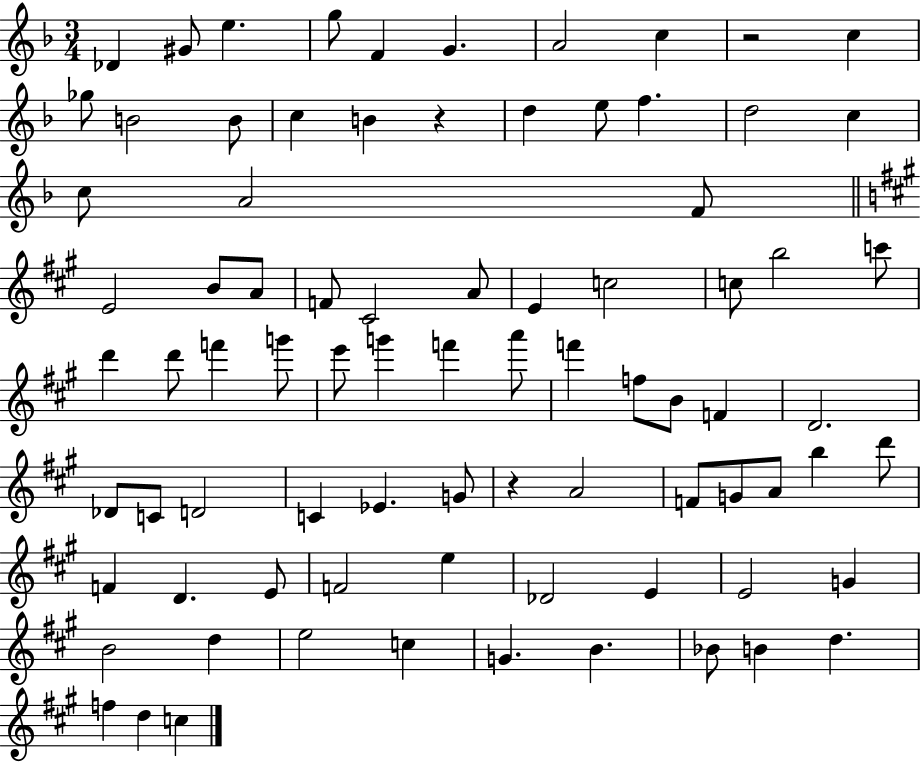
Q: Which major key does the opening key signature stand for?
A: F major